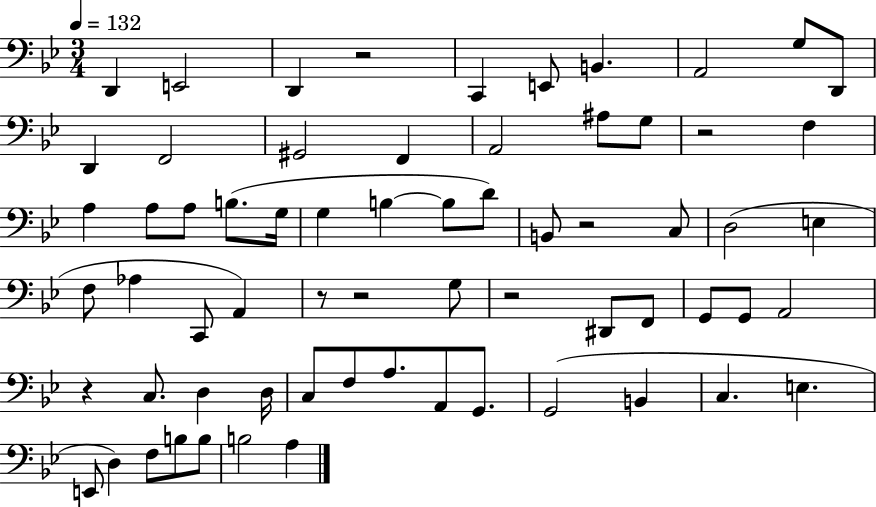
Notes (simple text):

D2/q E2/h D2/q R/h C2/q E2/e B2/q. A2/h G3/e D2/e D2/q F2/h G#2/h F2/q A2/h A#3/e G3/e R/h F3/q A3/q A3/e A3/e B3/e. G3/s G3/q B3/q B3/e D4/e B2/e R/h C3/e D3/h E3/q F3/e Ab3/q C2/e A2/q R/e R/h G3/e R/h D#2/e F2/e G2/e G2/e A2/h R/q C3/e. D3/q D3/s C3/e F3/e A3/e. A2/e G2/e. G2/h B2/q C3/q. E3/q. E2/e D3/q F3/e B3/e B3/e B3/h A3/q